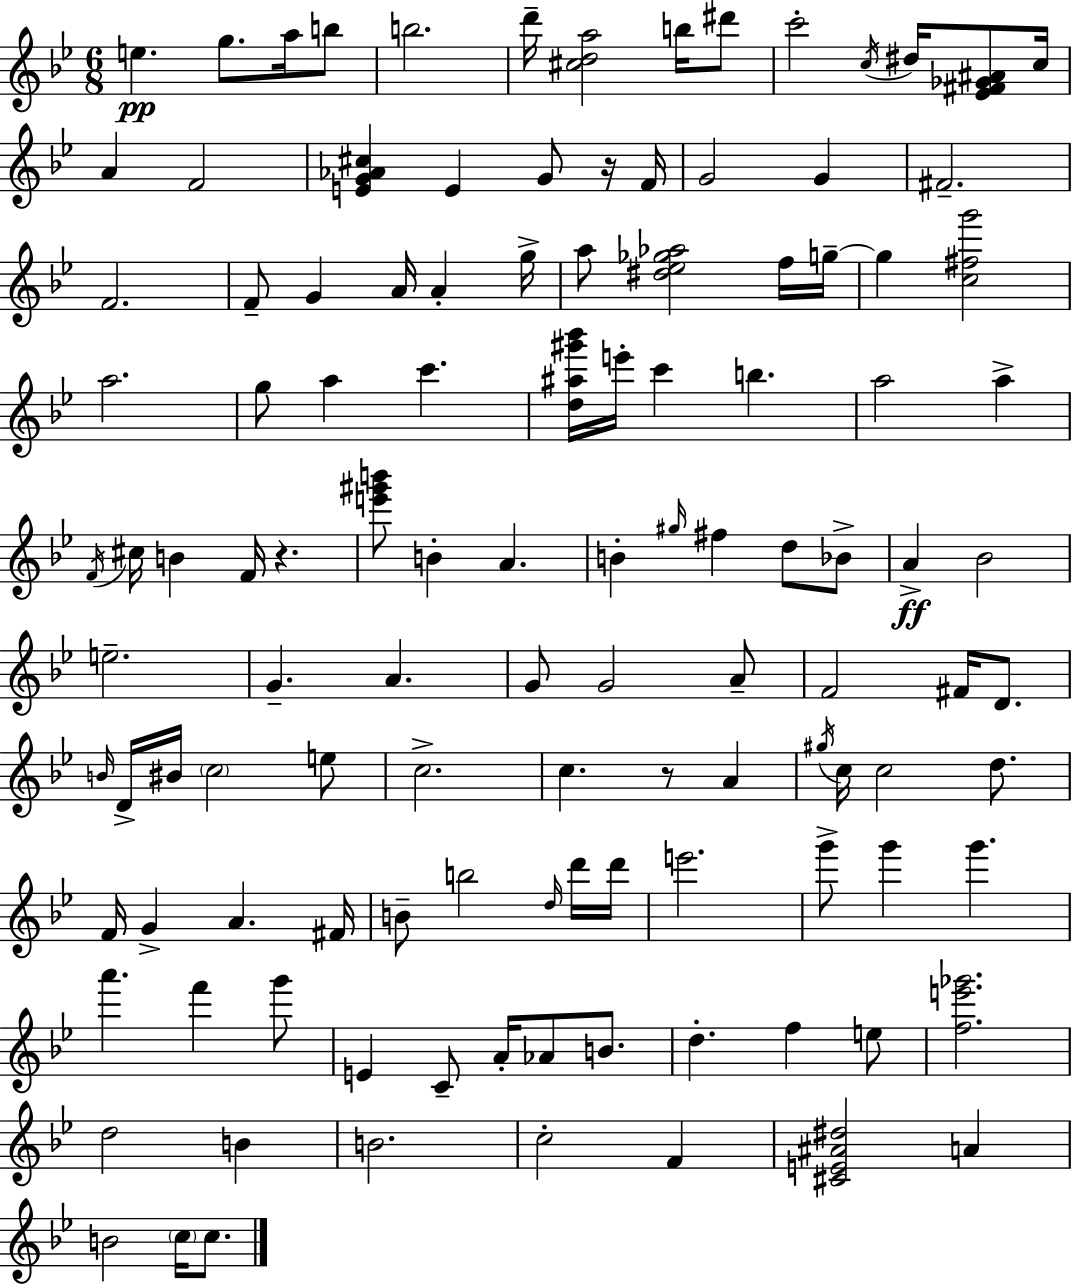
X:1
T:
M:6/8
L:1/8
K:Gm
!pp!=e3 g3/2 a/2 =b | =b6 | !tenuto!d'/2 [^cda]4 =b/2 ^d' | .c'4 {/c/2} ^d/2 [E^F_G^A] c/2 |
A2 F4 | [=EG_A^c]2 =E2 G z/2 F/2 | G4 G2 | !tenuto!^F6 |
F6 | !tenuto!F G2 A/2 .A2 !accent!g/2 | a [^de_g_a]4 f/2 !tenuto!=g/2- | g2 [c^fg']4 |
a6 | g a2 c'3 | [d^a^g'b']/2 .=e'/2 c'2 =b3 | a4 !accent!a2 |
{/F/2} ^c/2 =B2 F/2 z3 | [=e'^g'=b'] .=B2 A3 | .=B2 {^g/2} ^f2 d !accent!_B | !ff!!accent!A2 B4 |
!tenuto!=e6 | !tenuto!G3 A3 | G G4 !tenuto!A | F4 ^F/2 D3/2 |
{=B/2} !accent!D/2 ^B/2 c4 =e | !accent!c6 | c3 z A2 | {/^g/2} c/2 c4 d3/2 |
F/2 !accent!G2 A3 ^F/2 | !tenuto!=B =b4 {d/2} d'/2 d'/2 | =e'6 | !accent!g' g'2 g'3 |
a'3 f'2 g' | =E2 !tenuto!C .A/2 _A =B3/2 | .d3 f2 =e | [f=e'_g']6 |
d4 =B2 | =B6 | .c4 F2 | [^C=E^A^d]4 =A2 |
=B4 c/2 c3/2 |]